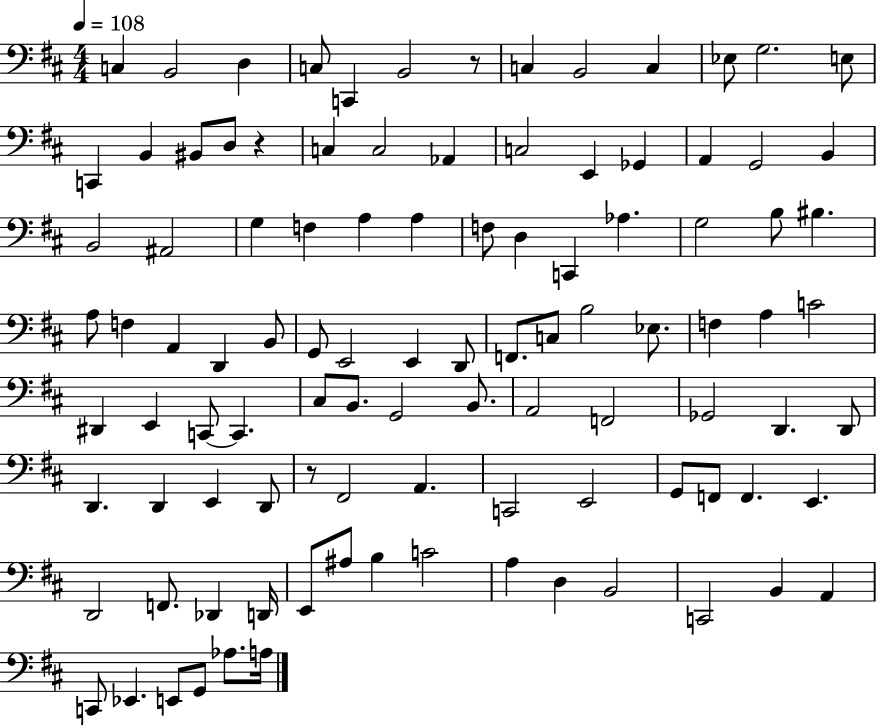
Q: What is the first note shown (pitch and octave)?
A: C3